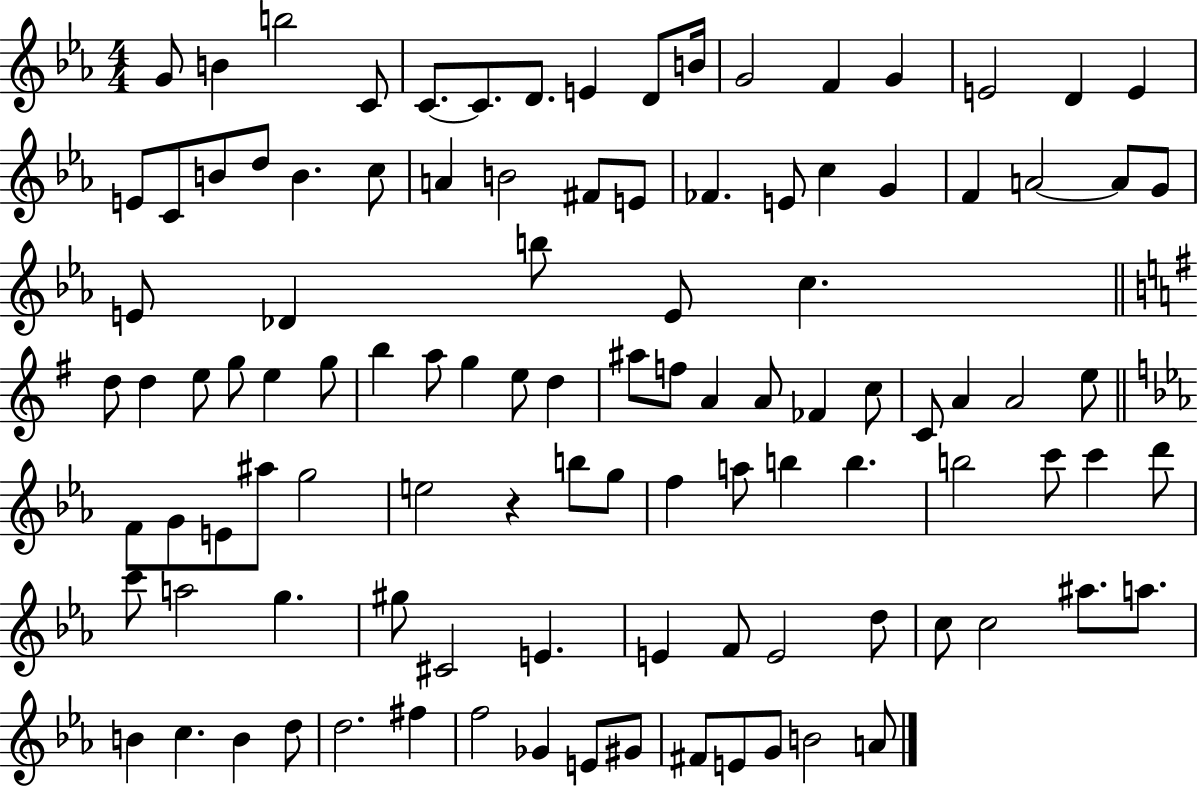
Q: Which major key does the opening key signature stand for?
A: Eb major